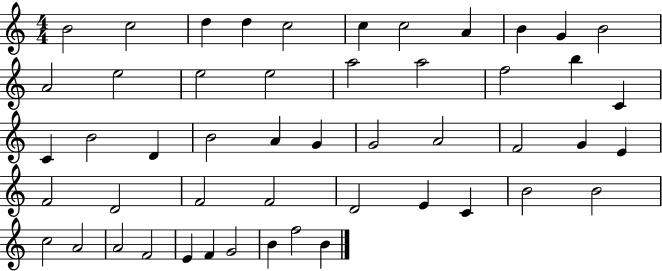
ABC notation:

X:1
T:
M:4/4
L:1/8
K:C
B4 c4 | d2 d2 c4 | c2 c4 A2 | B2 G2 B4 |
A4 e4 | e4 e4 | a4 a4 | f4 b2 C2 |
C2 B4 D2 | B4 A2 G2 | G4 A4 | F4 G2 E2 |
F4 D4 | F4 F4 | D4 E2 C2 | B4 B4 |
c4 A4 | A4 F4 | E2 F2 G4 | B2 f4 B2 |]